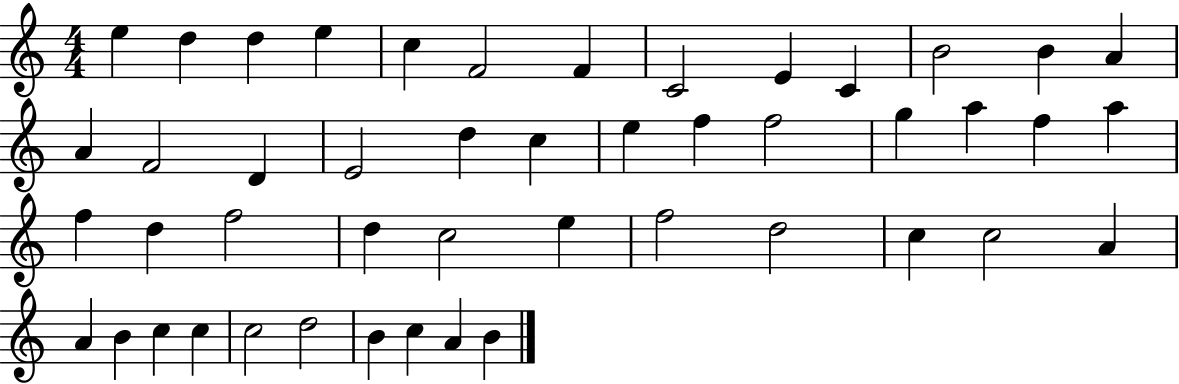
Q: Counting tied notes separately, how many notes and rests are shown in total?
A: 47